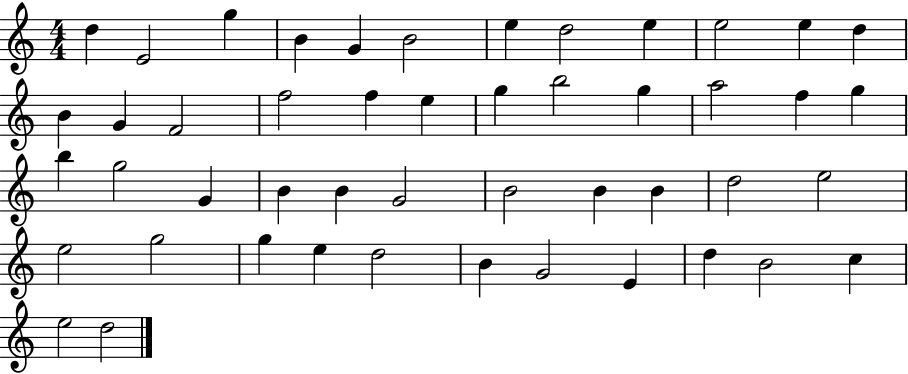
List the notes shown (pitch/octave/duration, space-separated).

D5/q E4/h G5/q B4/q G4/q B4/h E5/q D5/h E5/q E5/h E5/q D5/q B4/q G4/q F4/h F5/h F5/q E5/q G5/q B5/h G5/q A5/h F5/q G5/q B5/q G5/h G4/q B4/q B4/q G4/h B4/h B4/q B4/q D5/h E5/h E5/h G5/h G5/q E5/q D5/h B4/q G4/h E4/q D5/q B4/h C5/q E5/h D5/h